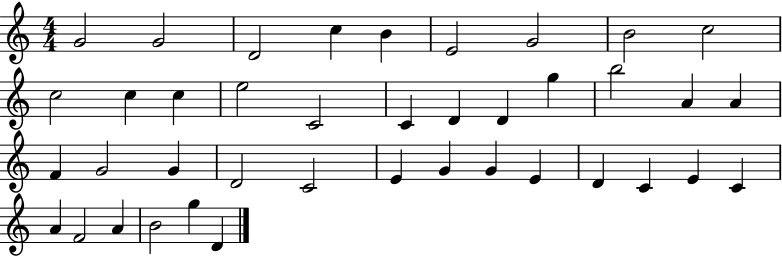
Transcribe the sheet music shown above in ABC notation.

X:1
T:
M:4/4
L:1/8
K:C
G4 G4 | D4 c2 B2 | E4 G4 | B4 c4 |
c4 c2 c2 | e4 C4 | C2 D2 D2 g2 | b4 A2 A2 |
F2 G4 G2 | D4 C4 | E2 G2 G2 E2 | D2 C2 E2 C2 |
A2 F4 A2 | B4 g2 D2 |]